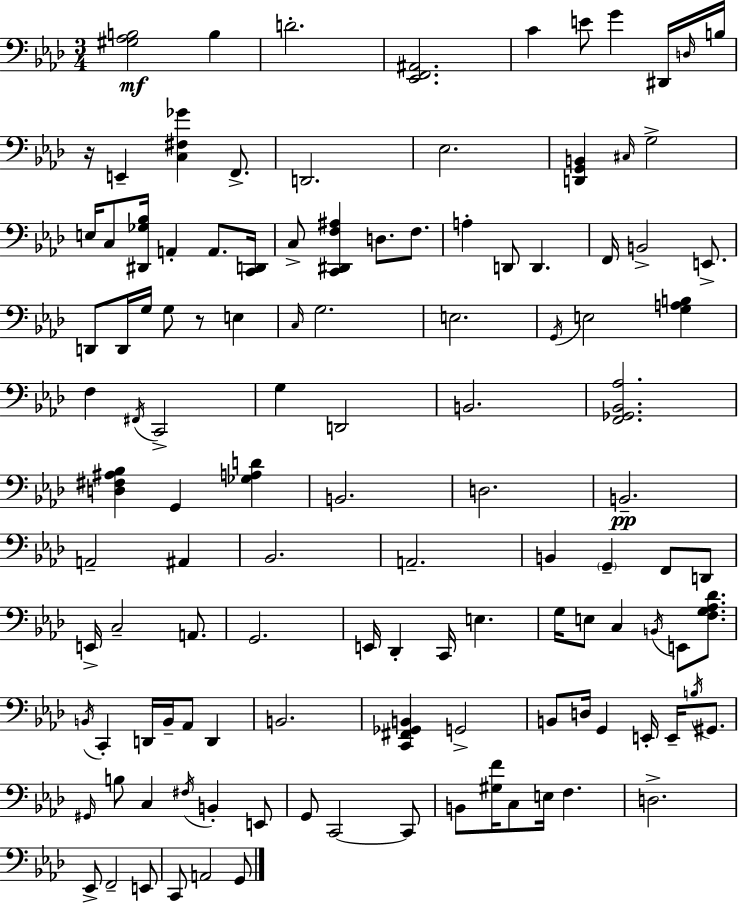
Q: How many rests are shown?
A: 2